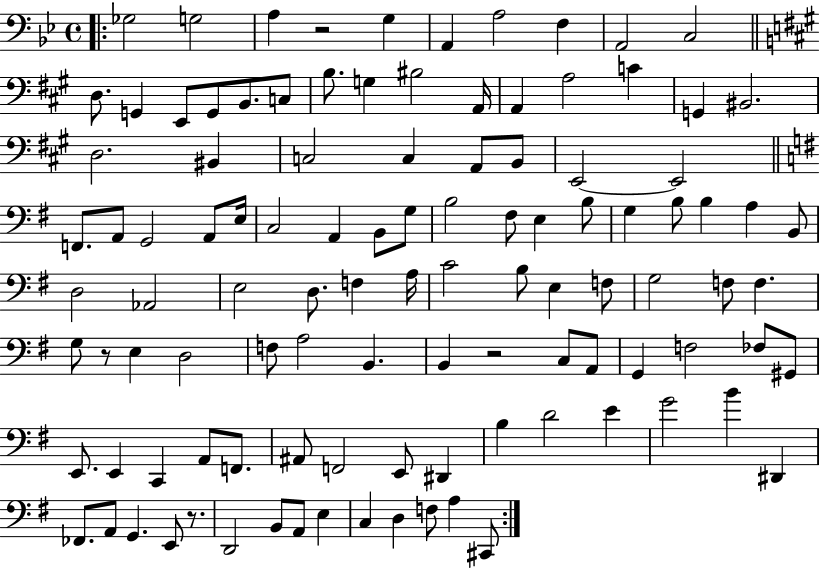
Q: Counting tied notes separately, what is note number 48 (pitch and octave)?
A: B3